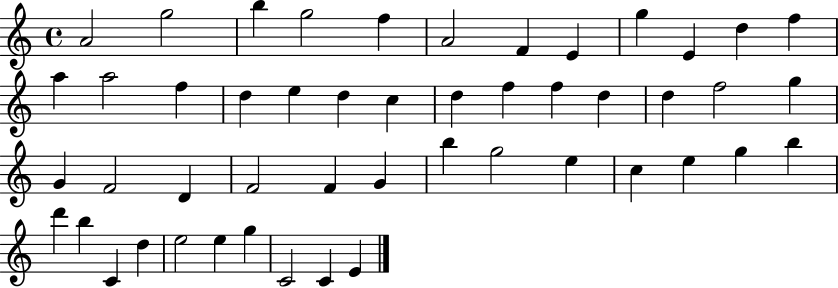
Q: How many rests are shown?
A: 0